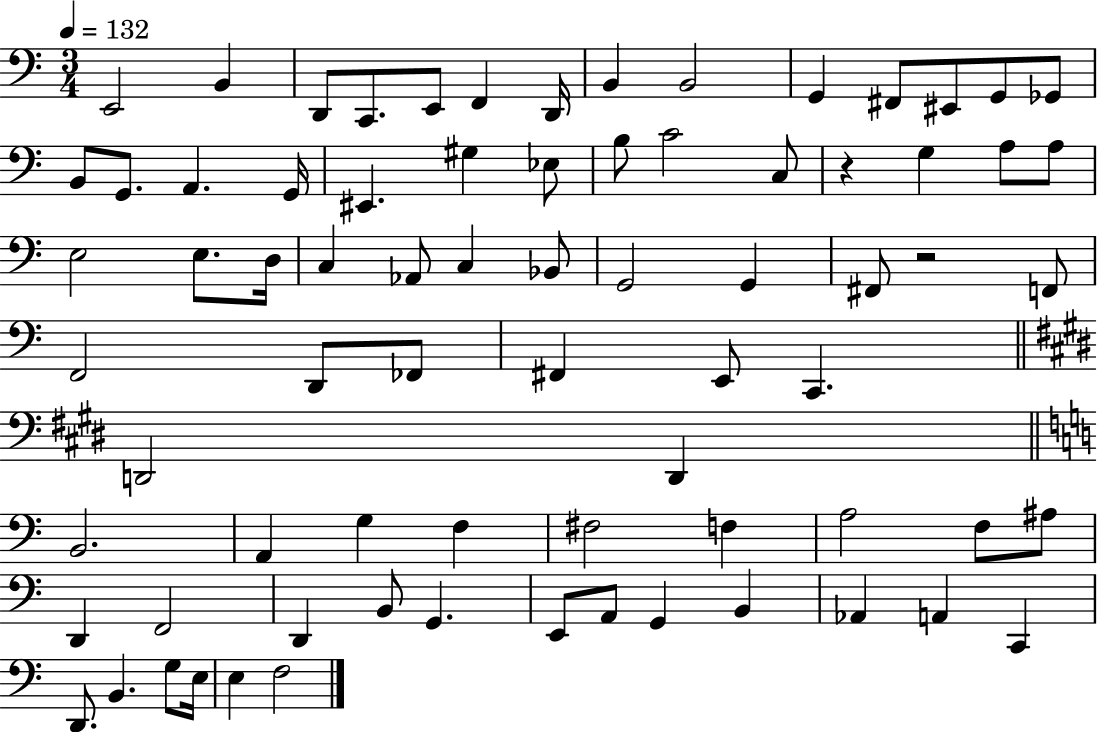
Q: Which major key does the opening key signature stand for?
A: C major